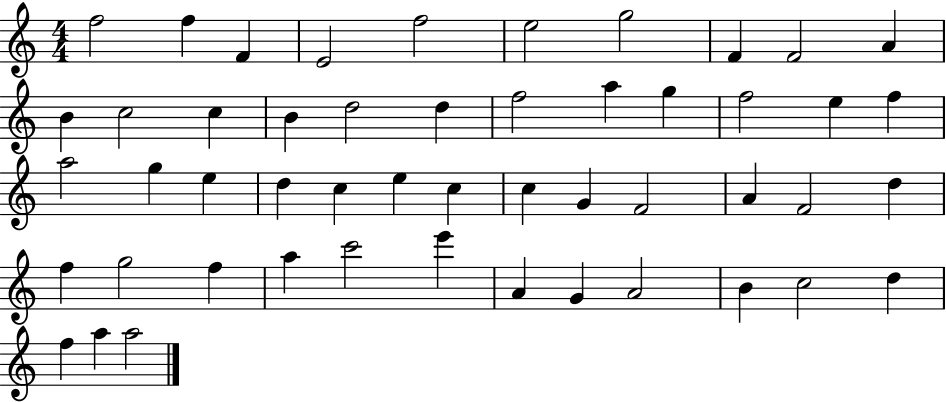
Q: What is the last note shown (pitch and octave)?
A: A5